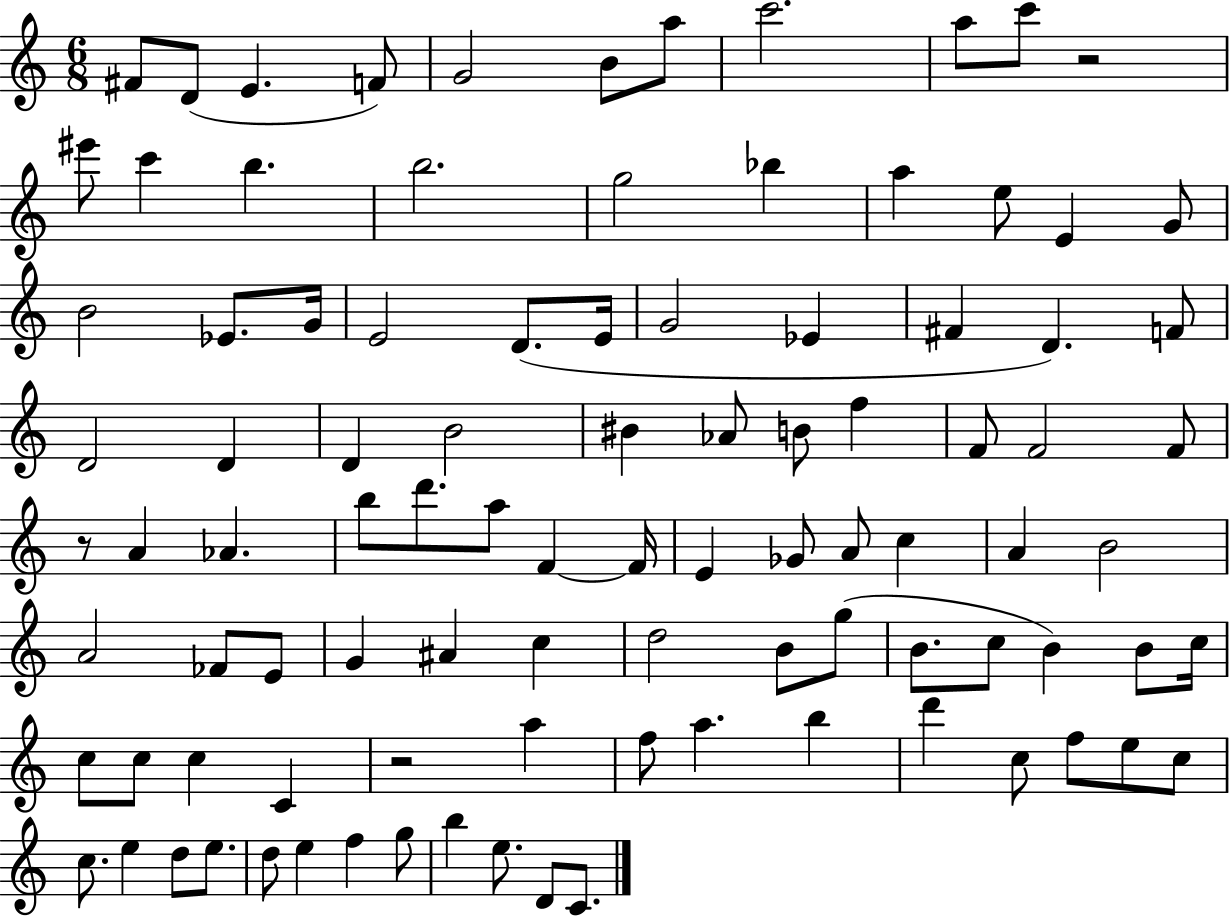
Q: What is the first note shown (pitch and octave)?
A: F#4